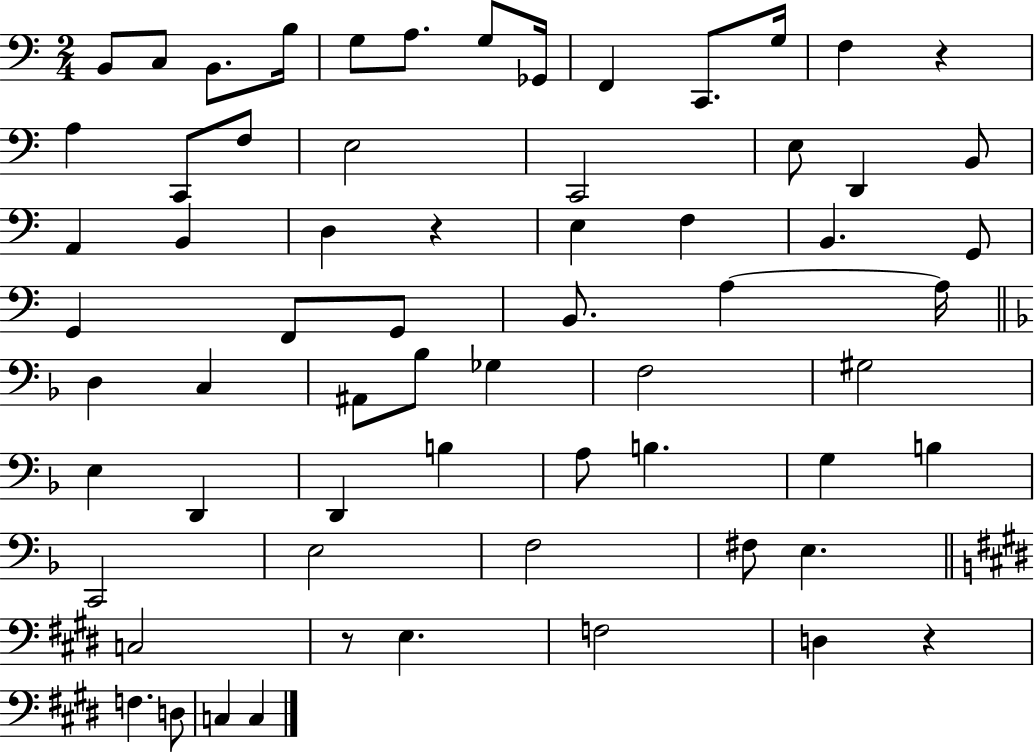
X:1
T:
M:2/4
L:1/8
K:C clef=bass
B,, C, B,,3/2 B,/2 | G, A,3/2 G, _G,,/2 | F,,2 C,,3/2 G,/2 | F,2 z2 |
A,2 C,, F, | E,4 | C,,4 | E, D,,2 B,, |
A,,2 B,,2 | D,2 z2 | E,2 F,2 | B,,3 G,, |
G,,2 F,, G,, | B,,3/2 A,2- A,/2 ||
K:F clef=bass
D,2 C,2 | ^A,, B, _G,2 | F,4 | ^G,4 |
E,2 D,,2 | D,,2 =B,2 | A, =B,3 | G,2 =B,2 |
C,,4 | E,4 | F,4 | ^F, E,3 ||
K:E clef=bass
=C,4 | z E,3 | =F,4 | =D,2 z2 |
=F,3 =D, | =C,2 =C,2 |]